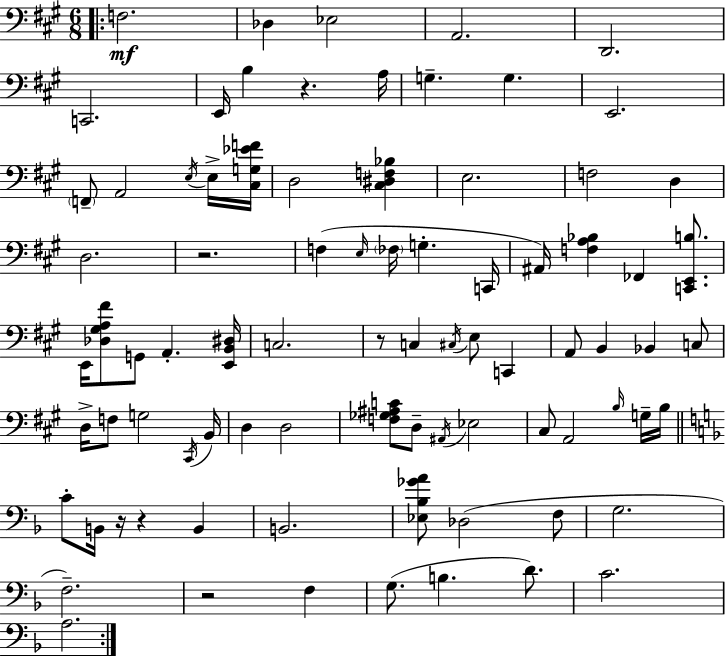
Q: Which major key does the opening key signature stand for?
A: A major